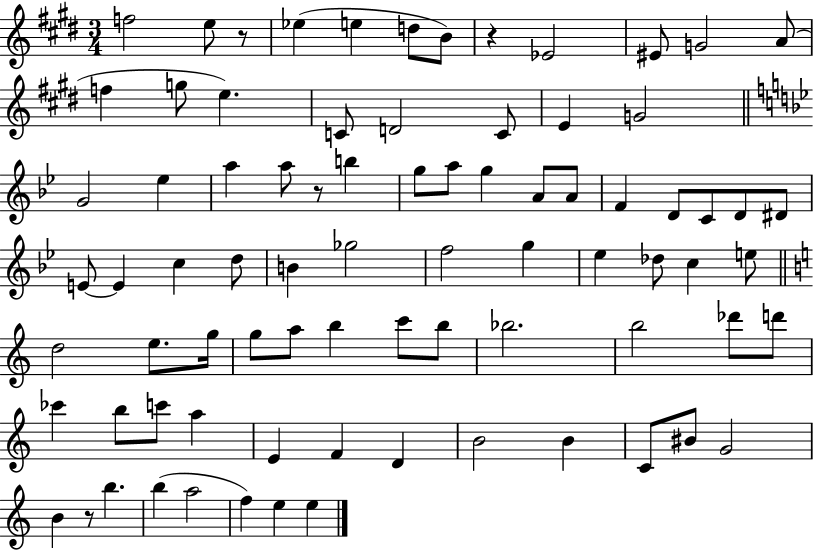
{
  \clef treble
  \numericTimeSignature
  \time 3/4
  \key e \major
  f''2 e''8 r8 | ees''4( e''4 d''8 b'8) | r4 ees'2 | eis'8 g'2 a'8( | \break f''4 g''8 e''4.) | c'8 d'2 c'8 | e'4 g'2 | \bar "||" \break \key bes \major g'2 ees''4 | a''4 a''8 r8 b''4 | g''8 a''8 g''4 a'8 a'8 | f'4 d'8 c'8 d'8 dis'8 | \break e'8~ e'4 c''4 d''8 | b'4 ges''2 | f''2 g''4 | ees''4 des''8 c''4 e''8 | \break \bar "||" \break \key a \minor d''2 e''8. g''16 | g''8 a''8 b''4 c'''8 b''8 | bes''2. | b''2 des'''8 d'''8 | \break ces'''4 b''8 c'''8 a''4 | e'4 f'4 d'4 | b'2 b'4 | c'8 bis'8 g'2 | \break b'4 r8 b''4. | b''4( a''2 | f''4) e''4 e''4 | \bar "|."
}